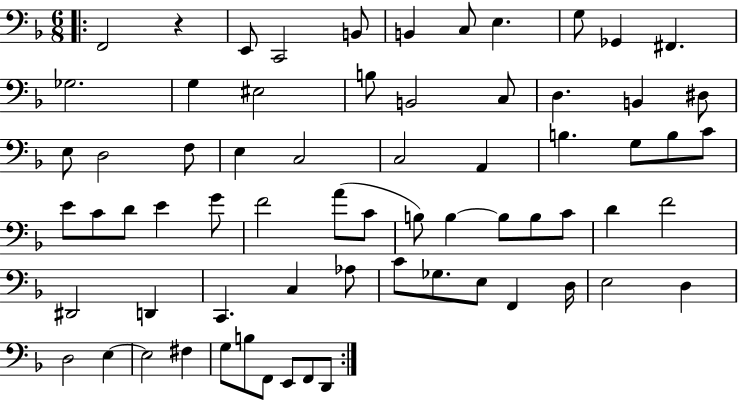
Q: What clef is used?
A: bass